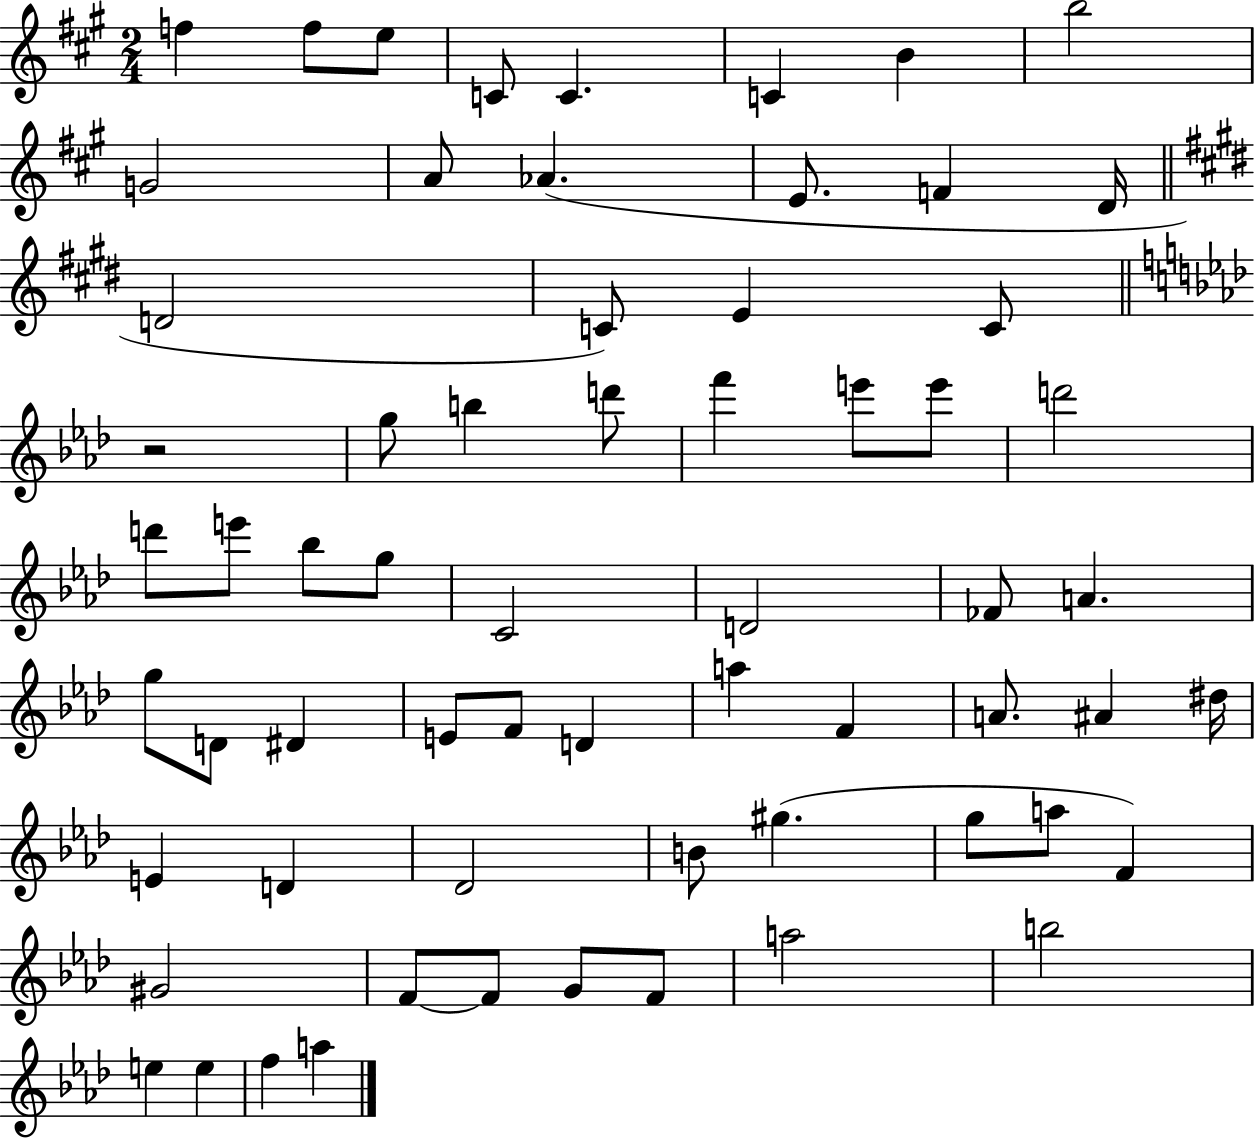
{
  \clef treble
  \numericTimeSignature
  \time 2/4
  \key a \major
  f''4 f''8 e''8 | c'8 c'4. | c'4 b'4 | b''2 | \break g'2 | a'8 aes'4.( | e'8. f'4 d'16 | \bar "||" \break \key e \major d'2 | c'8) e'4 c'8 | \bar "||" \break \key aes \major r2 | g''8 b''4 d'''8 | f'''4 e'''8 e'''8 | d'''2 | \break d'''8 e'''8 bes''8 g''8 | c'2 | d'2 | fes'8 a'4. | \break g''8 d'8 dis'4 | e'8 f'8 d'4 | a''4 f'4 | a'8. ais'4 dis''16 | \break e'4 d'4 | des'2 | b'8 gis''4.( | g''8 a''8 f'4) | \break gis'2 | f'8~ f'8 g'8 f'8 | a''2 | b''2 | \break e''4 e''4 | f''4 a''4 | \bar "|."
}